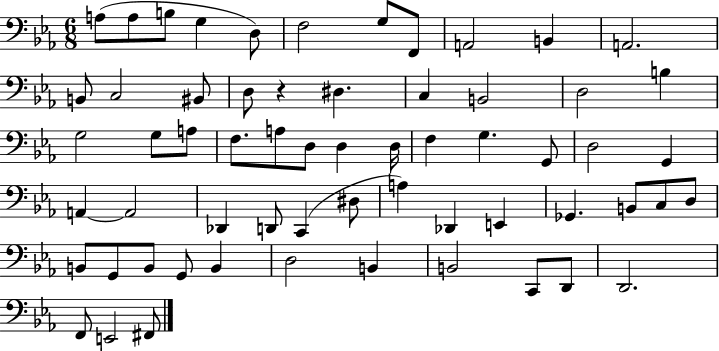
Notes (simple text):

A3/e A3/e B3/e G3/q D3/e F3/h G3/e F2/e A2/h B2/q A2/h. B2/e C3/h B#2/e D3/e R/q D#3/q. C3/q B2/h D3/h B3/q G3/h G3/e A3/e F3/e. A3/e D3/e D3/q D3/s F3/q G3/q. G2/e D3/h G2/q A2/q A2/h Db2/q D2/e C2/q D#3/e A3/q Db2/q E2/q Gb2/q. B2/e C3/e D3/e B2/e G2/e B2/e G2/e B2/q D3/h B2/q B2/h C2/e D2/e D2/h. F2/e E2/h F#2/e